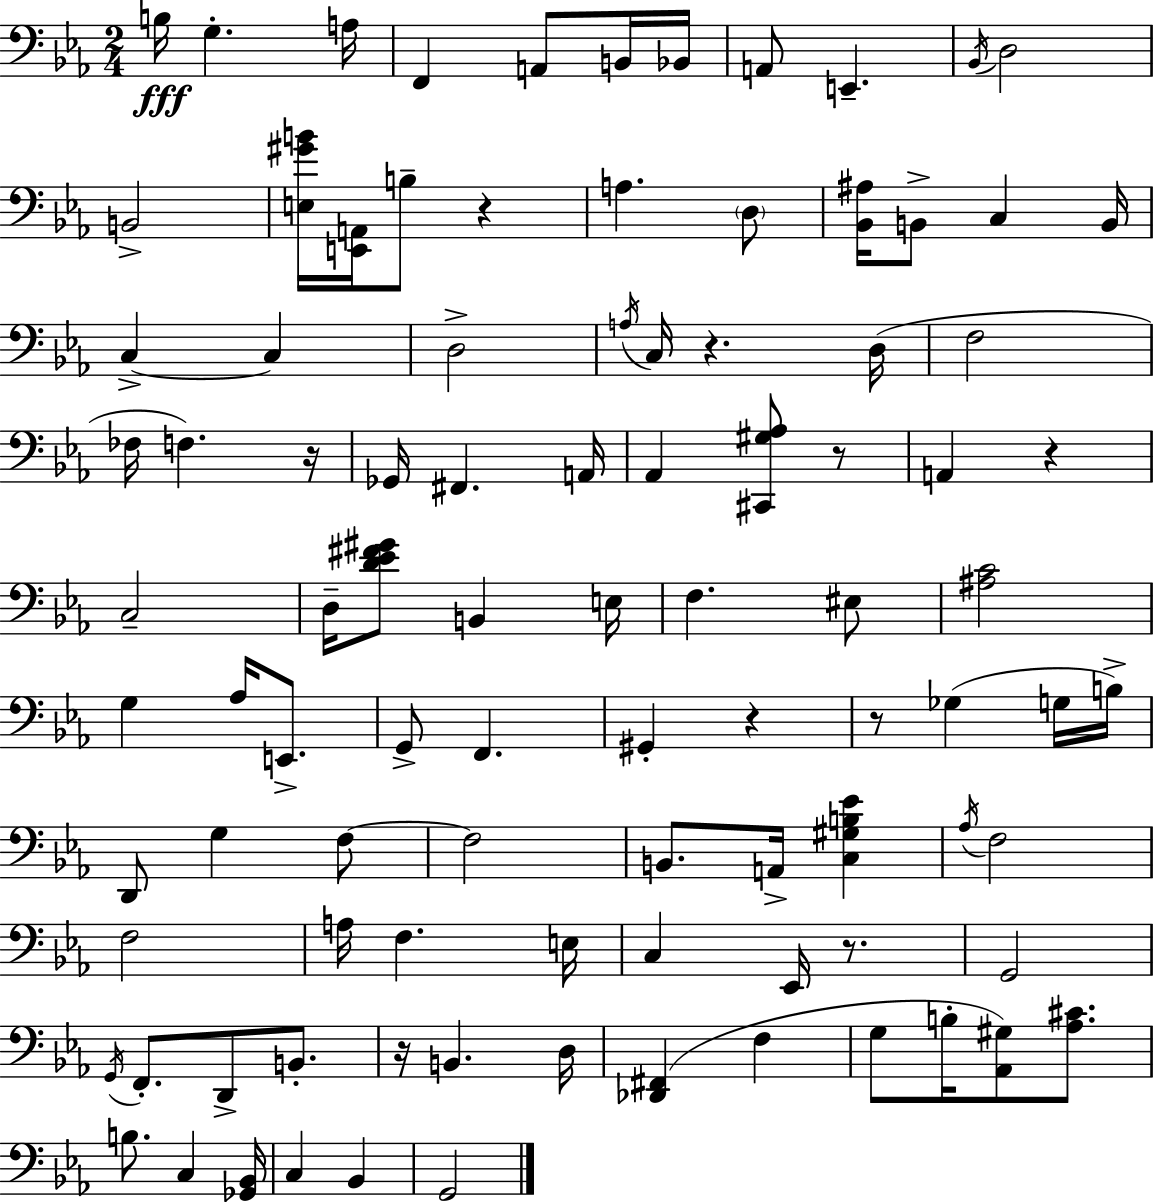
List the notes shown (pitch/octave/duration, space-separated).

B3/s G3/q. A3/s F2/q A2/e B2/s Bb2/s A2/e E2/q. {Bb2/s} D3/h B2/h [E3,G#4,B4]/s [E2,A2]/s B3/e R/q A3/q. D3/e [Bb2,A#3]/s B2/e C3/q B2/s C3/q C3/q D3/h {A3/s} C3/s R/q. D3/s F3/h Fb3/s F3/q. R/s Gb2/s F#2/q. A2/s Ab2/q [C#2,G#3,Ab3]/e R/e A2/q R/q C3/h D3/s [D4,Eb4,F#4,G#4]/e B2/q E3/s F3/q. E#3/e [A#3,C4]/h G3/q Ab3/s E2/e. G2/e F2/q. G#2/q R/q R/e Gb3/q G3/s B3/s D2/e G3/q F3/e F3/h B2/e. A2/s [C3,G#3,B3,Eb4]/q {Ab3/s} F3/h F3/h A3/s F3/q. E3/s C3/q Eb2/s R/e. G2/h {G2/s} F2/e. D2/e B2/e. R/s B2/q. D3/s [Db2,F#2]/q F3/q G3/e B3/s [Ab2,G#3]/e [Ab3,C#4]/e. B3/e. C3/q [Gb2,Bb2]/s C3/q Bb2/q G2/h